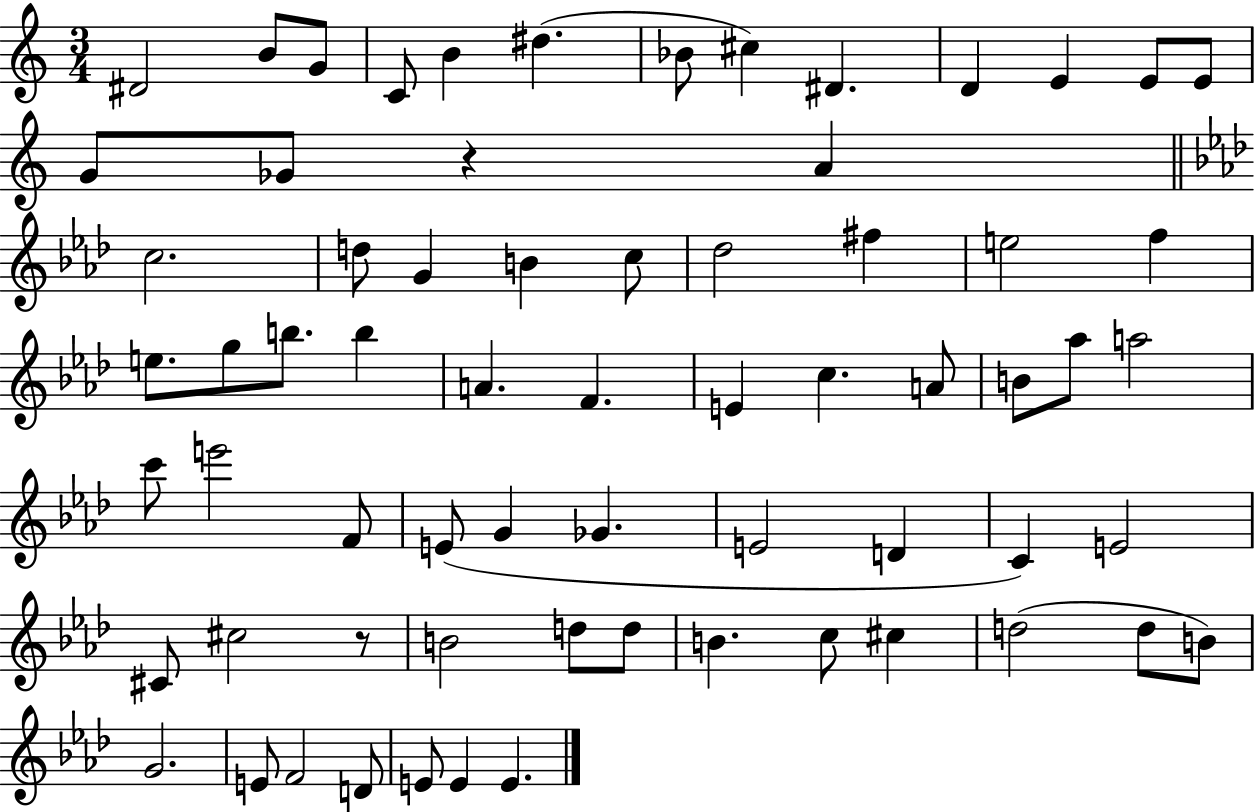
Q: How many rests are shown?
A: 2